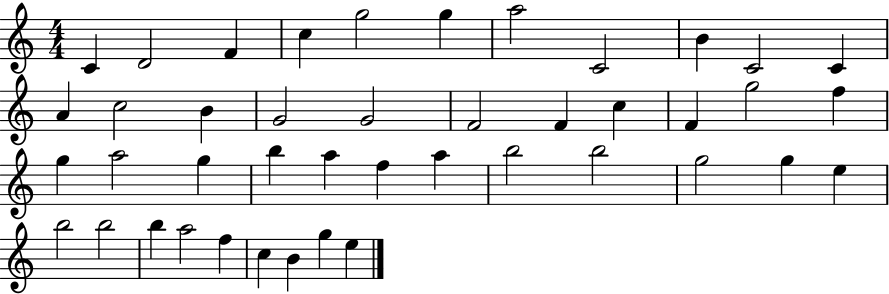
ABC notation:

X:1
T:
M:4/4
L:1/8
K:C
C2 D4 F2 | c2 g4 g2 | a4 C4 | B2 C4 C2 |
A2 c4 B2 | G4 G4 | F4 F2 c2 | F2 g4 f2 |
g2 a4 g2 | b2 a2 f2 a2 | b4 b4 | g4 g2 e2 |
b4 b4 | b2 a4 f2 | c2 B2 g2 e2 |]